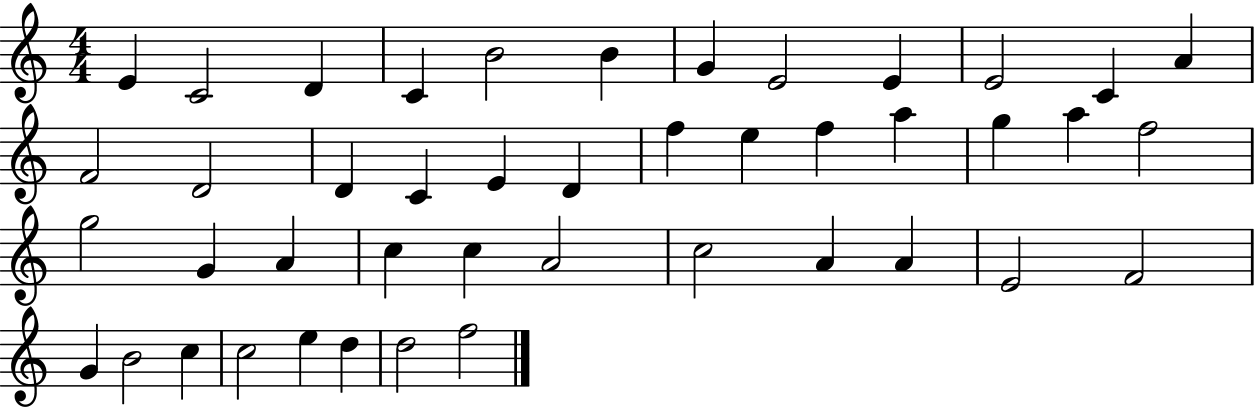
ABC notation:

X:1
T:
M:4/4
L:1/8
K:C
E2 C4 D2 | C2 B4 B2 | G2 E4 E2 | E4 C2 A2 |
F4 D4 | D2 C2 E2 D2 | f2 e2 f2 a2 | g2 a2 f4 |
g4 G2 A2 | c2 c2 A4 | c4 A2 A2 | E4 F4 |
G2 B4 c2 | c4 e2 d2 | d4 f4 |]